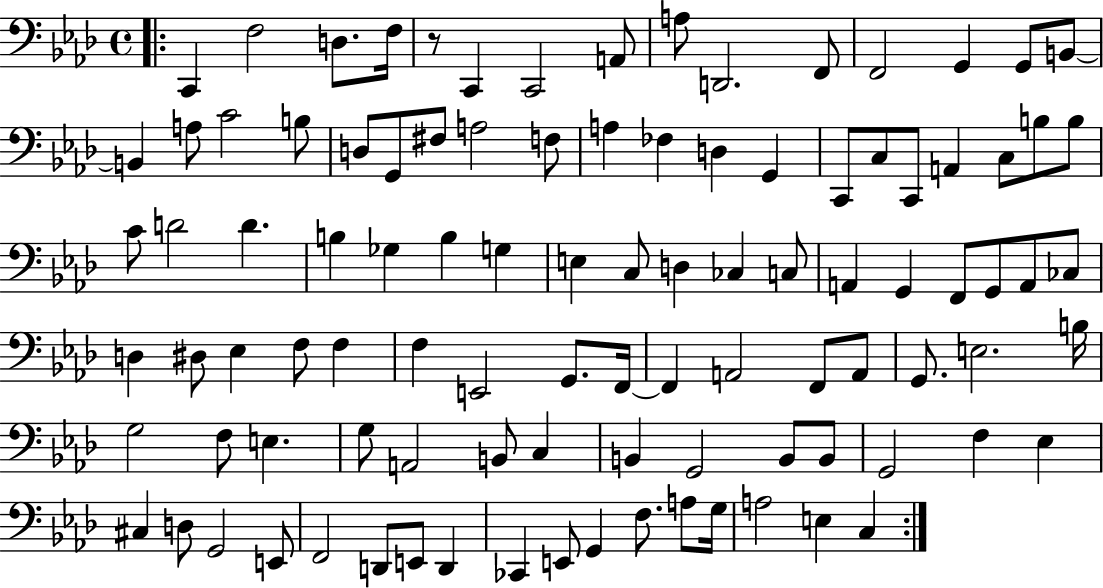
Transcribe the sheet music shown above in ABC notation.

X:1
T:
M:C
L:1/8
K:Ab clef=bass
|: C,,2 F,4 =D,3/2 F,/2 | z C,,2 C,,4 =A,, | =A, =D,,6 F,, | F,,4 G,,2 G,, =B,,- |
=B,,2 =A, C4 =B, | =D, G,, ^F, =A,4 =F, | =A,2 _F,2 =D,2 G,,2 | C,, C, C,, =A,,2 C, =B, =B, |
C =D4 =D3 | =B,2 _G,2 =B,2 =G,2 | =E,2 C, =D,2 _C,2 =C, | =A,,2 G,,2 F,, G,, =A,, _C, |
=D,2 ^D, E,2 F, F,2 | F,2 =E,,4 G,,3/2 F,,/2- | F,,2 =A,,4 F,, =A,, | G,,3/2 =E,6 =B,/2 |
G,4 F, =E,3 | G, =A,,4 =B,, C,2 | =B,,2 G,,4 =B,, =B,, | G,,4 F,2 E,2 |
^C,2 =D, G,,4 =E,, | F,,4 =D,, =E,, =D,,2 | _C,,2 =E,, G,,2 F,3/2 =A, G,/2 | =A,4 =E,2 C,2 :|